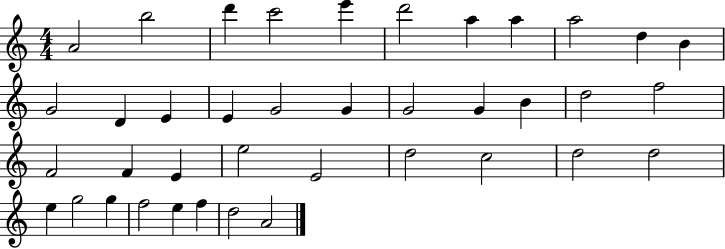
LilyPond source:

{
  \clef treble
  \numericTimeSignature
  \time 4/4
  \key c \major
  a'2 b''2 | d'''4 c'''2 e'''4 | d'''2 a''4 a''4 | a''2 d''4 b'4 | \break g'2 d'4 e'4 | e'4 g'2 g'4 | g'2 g'4 b'4 | d''2 f''2 | \break f'2 f'4 e'4 | e''2 e'2 | d''2 c''2 | d''2 d''2 | \break e''4 g''2 g''4 | f''2 e''4 f''4 | d''2 a'2 | \bar "|."
}